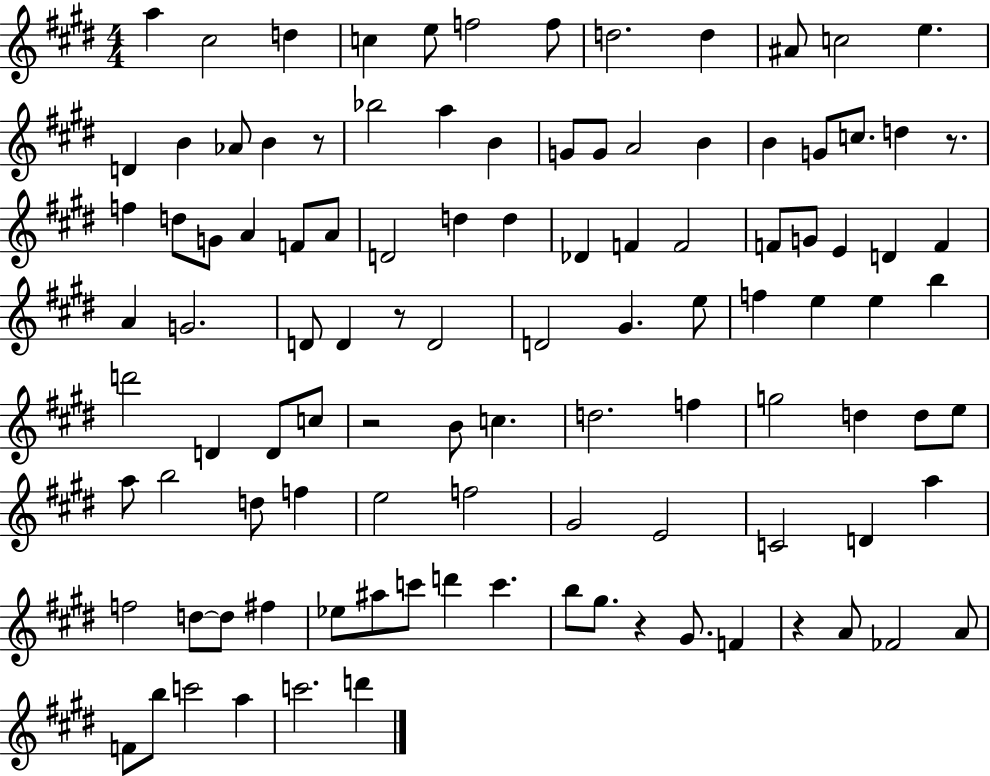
{
  \clef treble
  \numericTimeSignature
  \time 4/4
  \key e \major
  a''4 cis''2 d''4 | c''4 e''8 f''2 f''8 | d''2. d''4 | ais'8 c''2 e''4. | \break d'4 b'4 aes'8 b'4 r8 | bes''2 a''4 b'4 | g'8 g'8 a'2 b'4 | b'4 g'8 c''8. d''4 r8. | \break f''4 d''8 g'8 a'4 f'8 a'8 | d'2 d''4 d''4 | des'4 f'4 f'2 | f'8 g'8 e'4 d'4 f'4 | \break a'4 g'2. | d'8 d'4 r8 d'2 | d'2 gis'4. e''8 | f''4 e''4 e''4 b''4 | \break d'''2 d'4 d'8 c''8 | r2 b'8 c''4. | d''2. f''4 | g''2 d''4 d''8 e''8 | \break a''8 b''2 d''8 f''4 | e''2 f''2 | gis'2 e'2 | c'2 d'4 a''4 | \break f''2 d''8~ d''8 fis''4 | ees''8 ais''8 c'''8 d'''4 c'''4. | b''8 gis''8. r4 gis'8. f'4 | r4 a'8 fes'2 a'8 | \break f'8 b''8 c'''2 a''4 | c'''2. d'''4 | \bar "|."
}